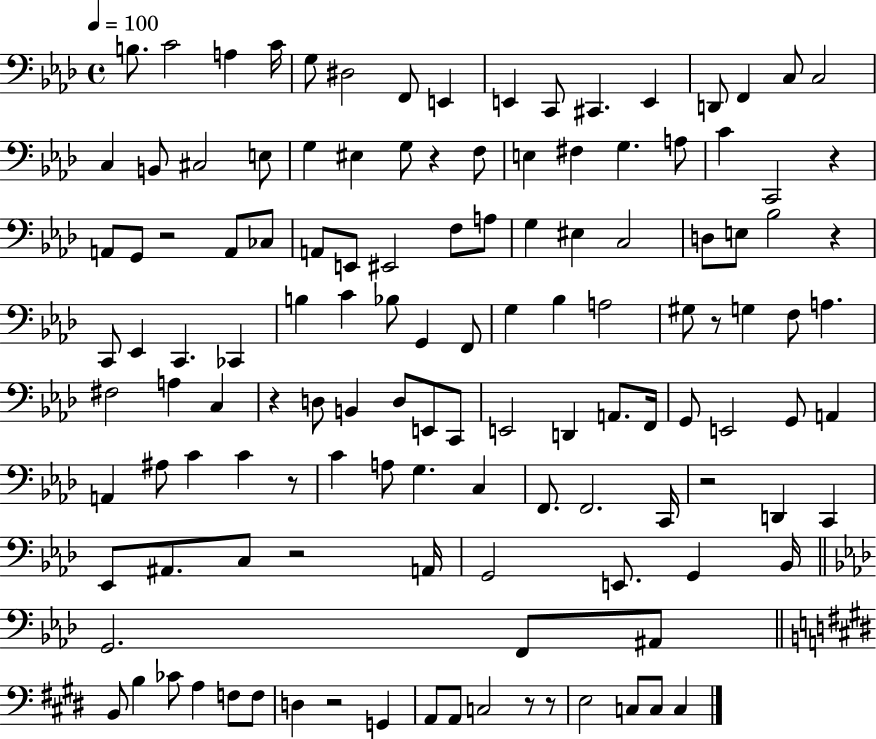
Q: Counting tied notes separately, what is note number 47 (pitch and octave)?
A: Eb2